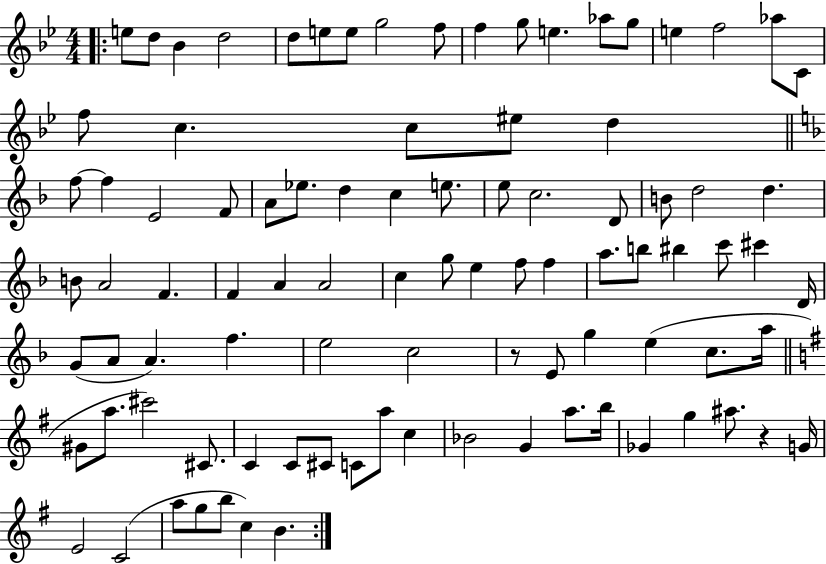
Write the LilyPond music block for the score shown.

{
  \clef treble
  \numericTimeSignature
  \time 4/4
  \key bes \major
  \repeat volta 2 { \bar ".|:" e''8 d''8 bes'4 d''2 | d''8 e''8 e''8 g''2 f''8 | f''4 g''8 e''4. aes''8 g''8 | e''4 f''2 aes''8 c'8 | \break f''8 c''4. c''8 eis''8 d''4 | \bar "||" \break \key d \minor f''8~ f''4 e'2 f'8 | a'8 ees''8. d''4 c''4 e''8. | e''8 c''2. d'8 | b'8 d''2 d''4. | \break b'8 a'2 f'4. | f'4 a'4 a'2 | c''4 g''8 e''4 f''8 f''4 | a''8. b''8 bis''4 c'''8 cis'''4 d'16 | \break g'8( a'8 a'4.) f''4. | e''2 c''2 | r8 e'8 g''4 e''4( c''8. a''16 | \bar "||" \break \key e \minor gis'8 a''8. cis'''2) cis'8. | c'4 c'8 cis'8 c'8 a''8 c''4 | bes'2 g'4 a''8. b''16 | ges'4 g''4 ais''8. r4 g'16 | \break e'2 c'2( | a''8 g''8 b''8 c''4) b'4. | }
}